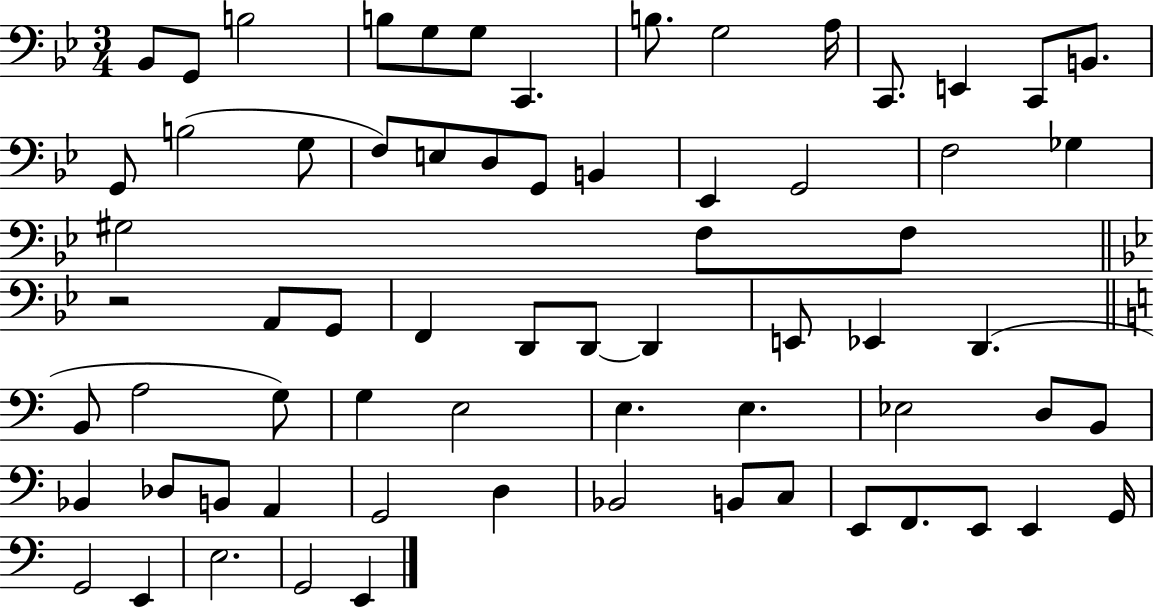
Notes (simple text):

Bb2/e G2/e B3/h B3/e G3/e G3/e C2/q. B3/e. G3/h A3/s C2/e. E2/q C2/e B2/e. G2/e B3/h G3/e F3/e E3/e D3/e G2/e B2/q Eb2/q G2/h F3/h Gb3/q G#3/h F3/e F3/e R/h A2/e G2/e F2/q D2/e D2/e D2/q E2/e Eb2/q D2/q. B2/e A3/h G3/e G3/q E3/h E3/q. E3/q. Eb3/h D3/e B2/e Bb2/q Db3/e B2/e A2/q G2/h D3/q Bb2/h B2/e C3/e E2/e F2/e. E2/e E2/q G2/s G2/h E2/q E3/h. G2/h E2/q